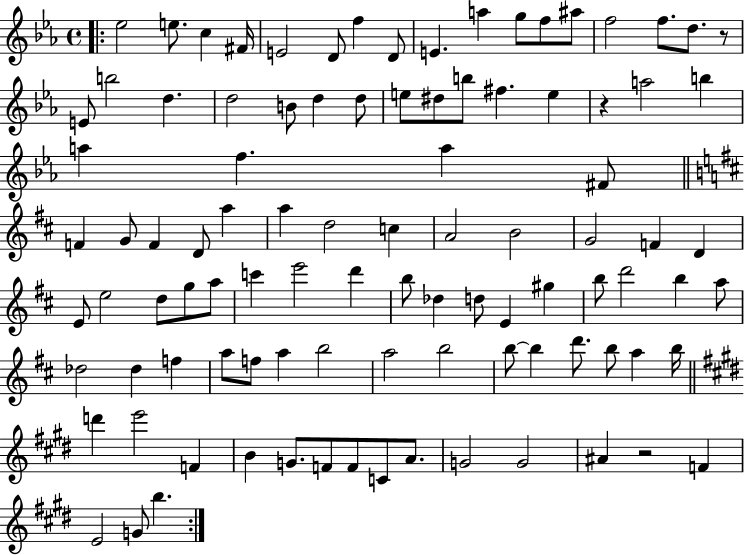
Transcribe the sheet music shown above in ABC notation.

X:1
T:
M:C
L:1/8
K:Eb
|: e4 =e3/2 c2 ^F/2 | =E4 D f2 D | =E3 =a2 g f ^a | f4 f3/2 d3/2 z |
=E =b4 d3 | d4 =B d2 d | =e ^d =b ^f3 =e2 | z2 =a4 =b2 |
=a2 f3 =a2 ^F ||
K:D
=F2 G =F2 D a2 | a2 d4 =c2 | A4 B4 | G4 =F2 D2 |
E e4 d g a | =c'2 e'4 d'2 | b _d2 =d E2 ^g2 | b d'4 b2 a |
_d4 _d2 =f2 | a =f a2 b4 | a4 b4 | b- b2 d'3/2 b a2 b/2 ||
K:E
=d'2 e'4 =F2 | B2 =G3/2 =F =F =C A3/2 | =G4 =G4 | ^A2 z4 =F2 |
E4 =G b3 :|